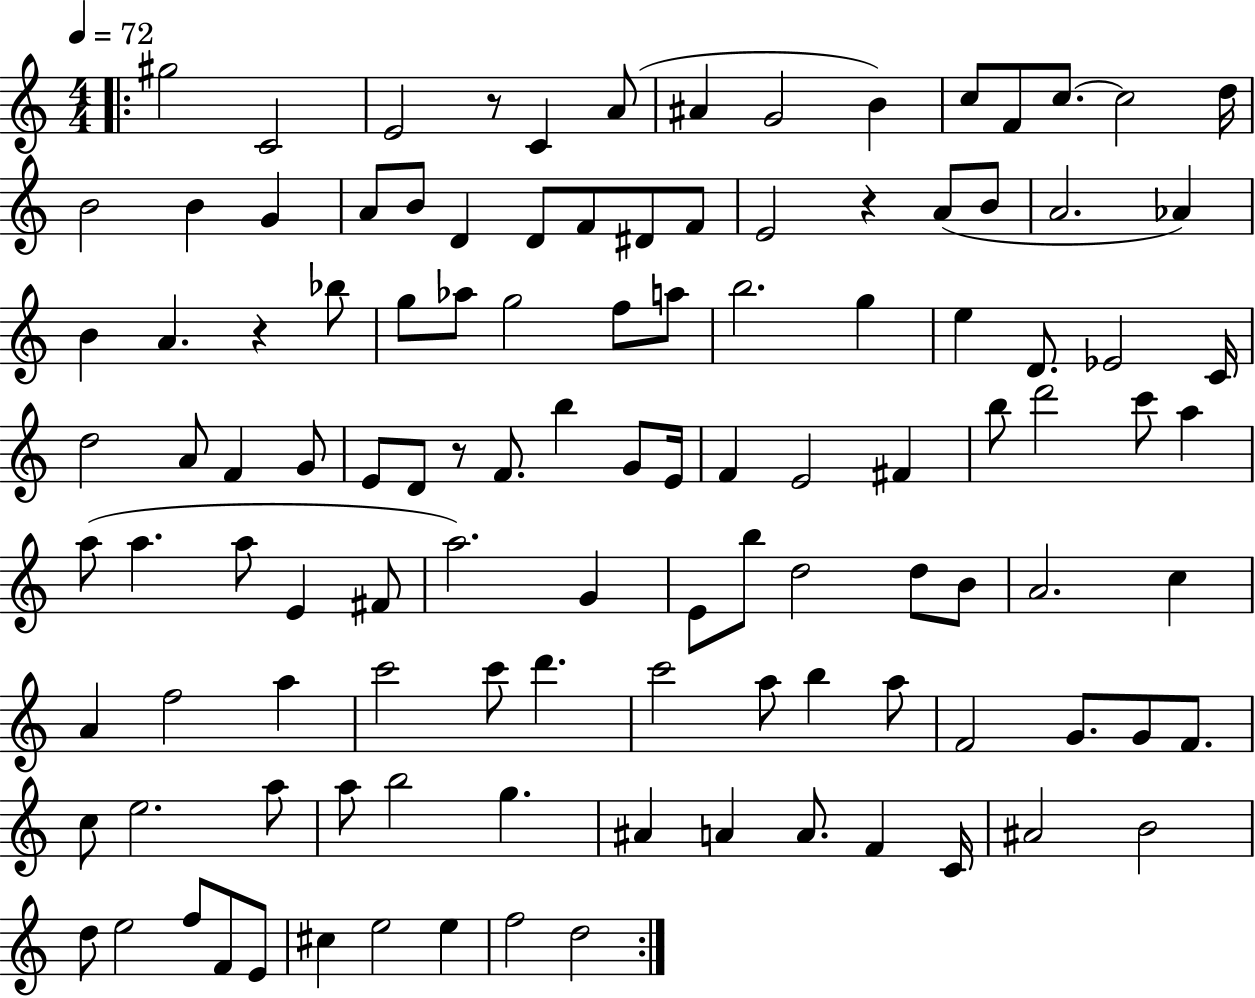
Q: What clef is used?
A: treble